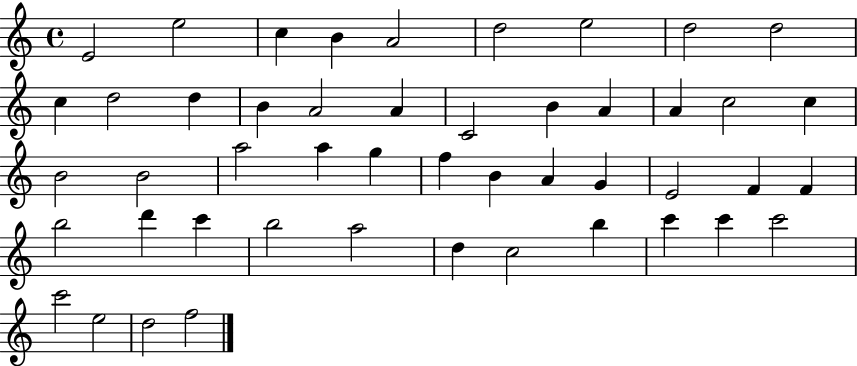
E4/h E5/h C5/q B4/q A4/h D5/h E5/h D5/h D5/h C5/q D5/h D5/q B4/q A4/h A4/q C4/h B4/q A4/q A4/q C5/h C5/q B4/h B4/h A5/h A5/q G5/q F5/q B4/q A4/q G4/q E4/h F4/q F4/q B5/h D6/q C6/q B5/h A5/h D5/q C5/h B5/q C6/q C6/q C6/h C6/h E5/h D5/h F5/h